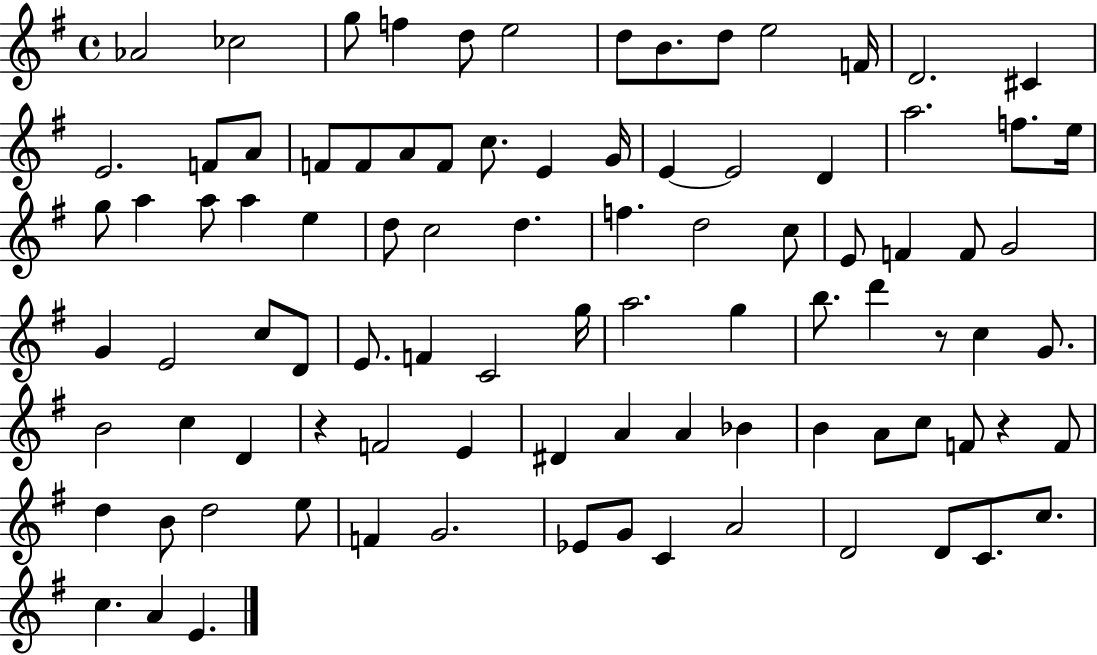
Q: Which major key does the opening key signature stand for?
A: G major